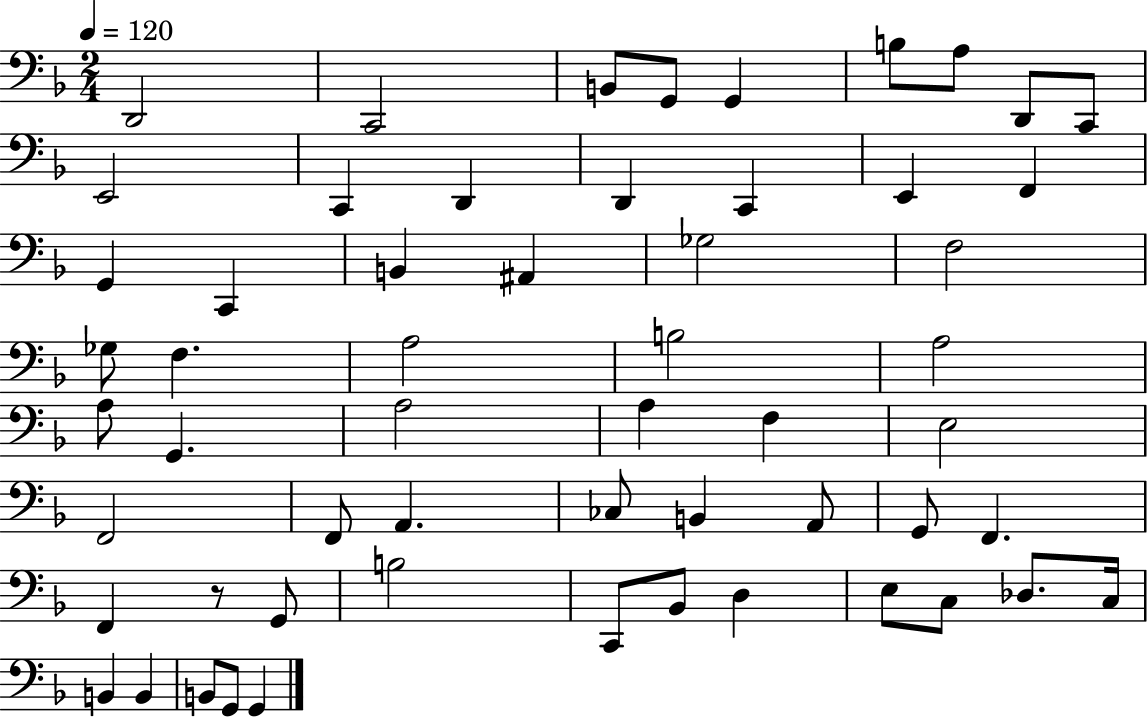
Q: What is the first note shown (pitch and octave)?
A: D2